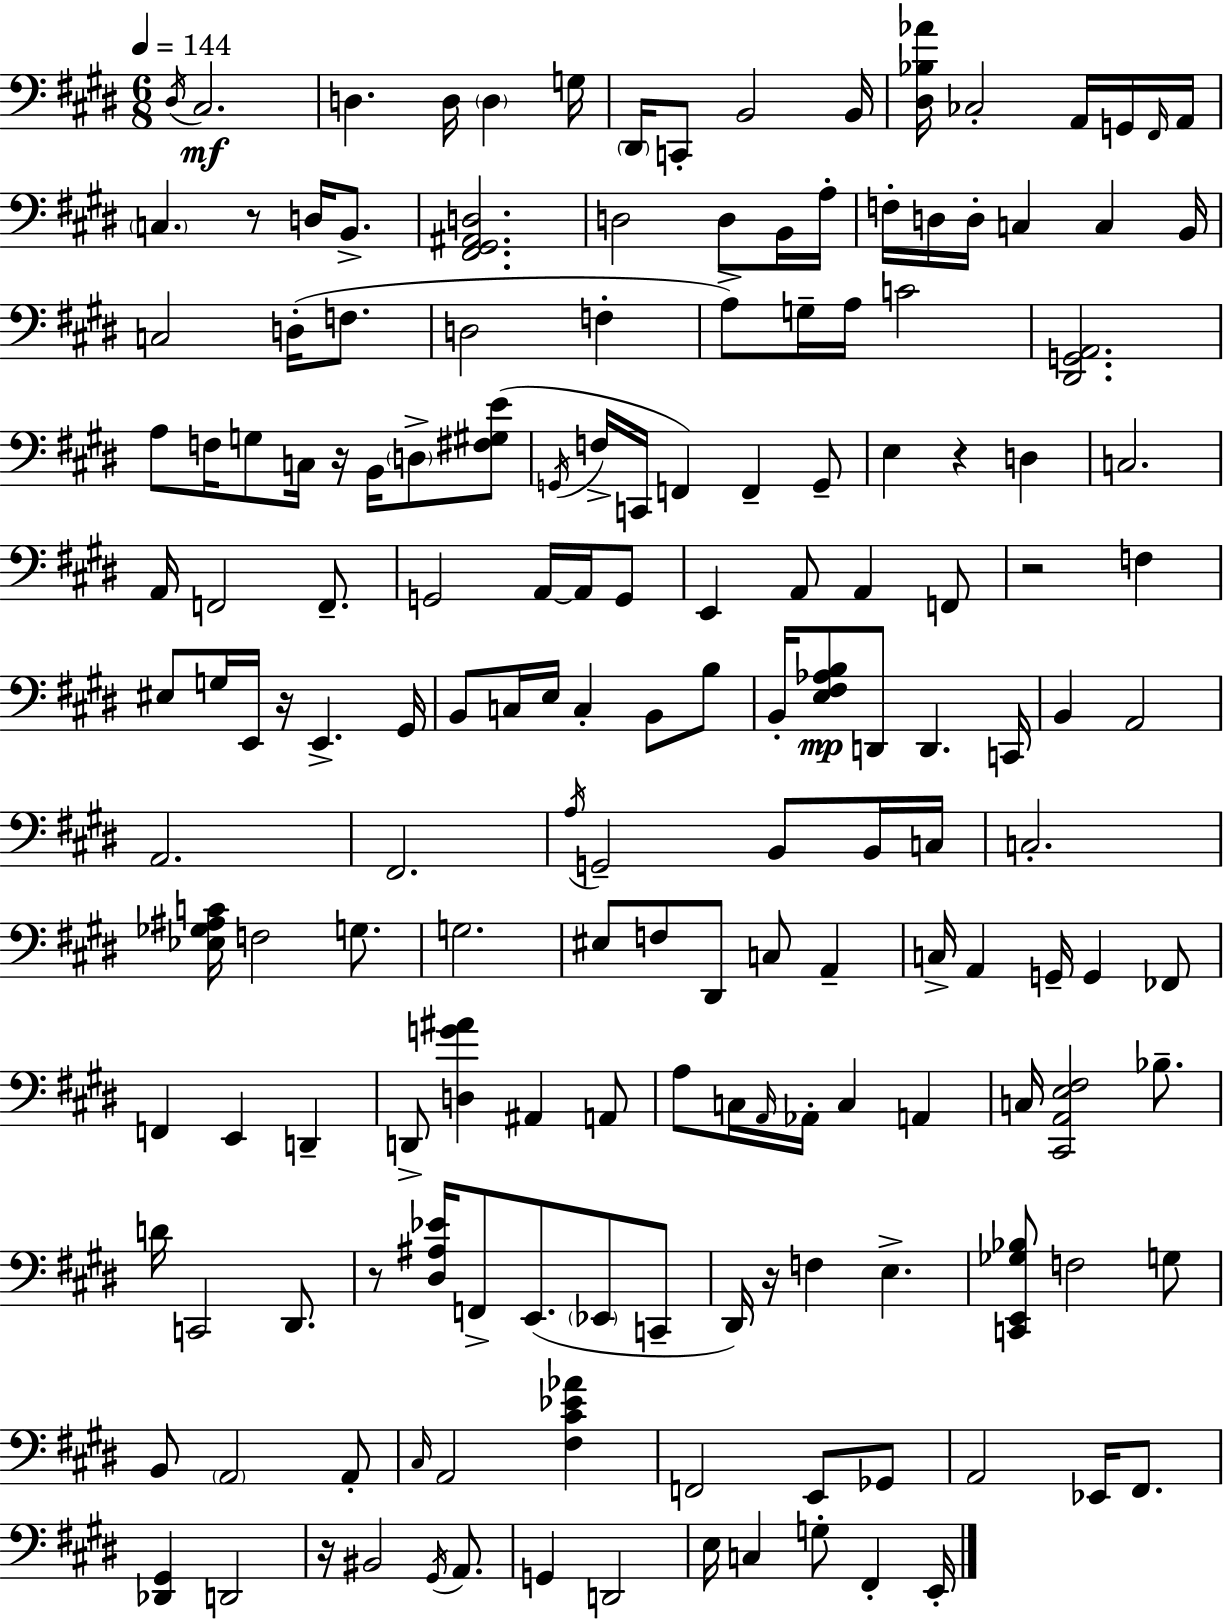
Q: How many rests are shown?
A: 8